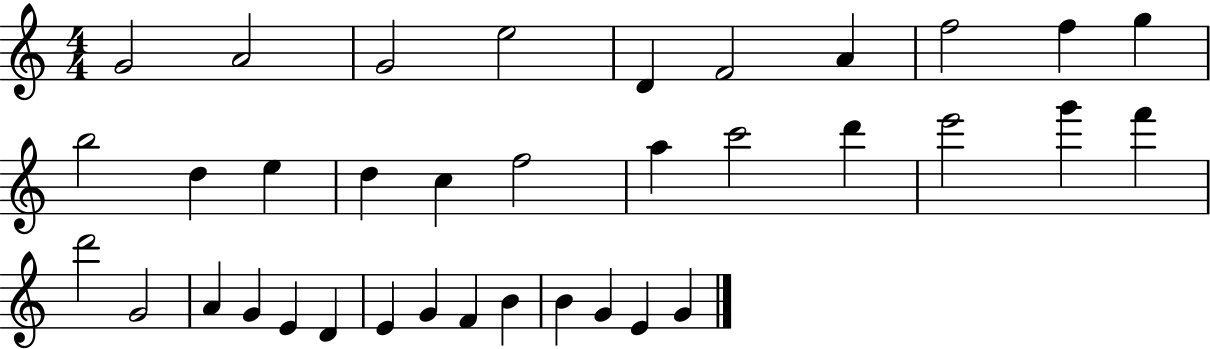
{
  \clef treble
  \numericTimeSignature
  \time 4/4
  \key c \major
  g'2 a'2 | g'2 e''2 | d'4 f'2 a'4 | f''2 f''4 g''4 | \break b''2 d''4 e''4 | d''4 c''4 f''2 | a''4 c'''2 d'''4 | e'''2 g'''4 f'''4 | \break d'''2 g'2 | a'4 g'4 e'4 d'4 | e'4 g'4 f'4 b'4 | b'4 g'4 e'4 g'4 | \break \bar "|."
}